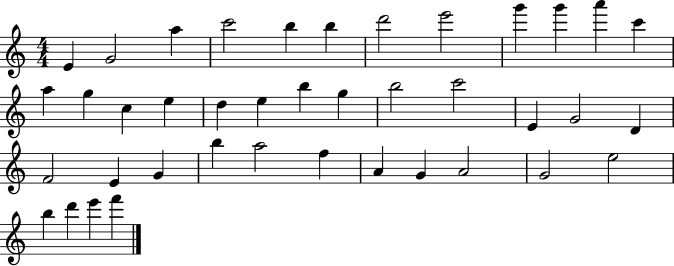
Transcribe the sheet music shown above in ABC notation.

X:1
T:
M:4/4
L:1/8
K:C
E2 G4 a2 | c'4 b2 b2 | d'4 e'4 | g'2 g'2 a'2 c'2 |
a2 g2 c2 e2 | d2 e2 b2 g2 | b4 c'4 | E2 G4 D2 |
F4 E2 G2 | b2 a4 f2 | A2 G2 A4 | G4 e4 |
b2 d'2 e'2 f'2 |]